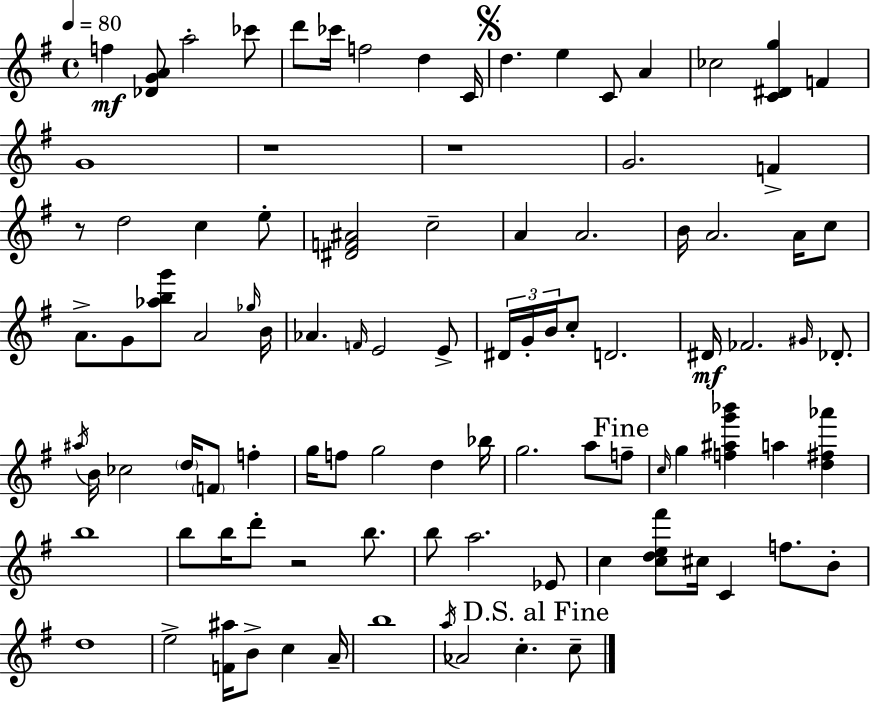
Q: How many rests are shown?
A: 4